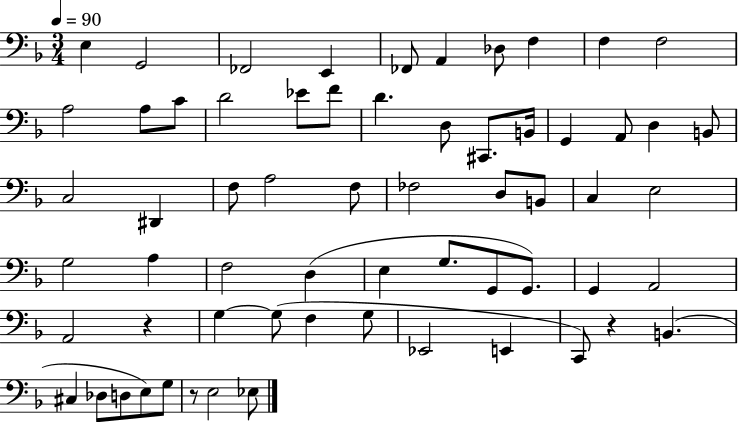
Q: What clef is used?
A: bass